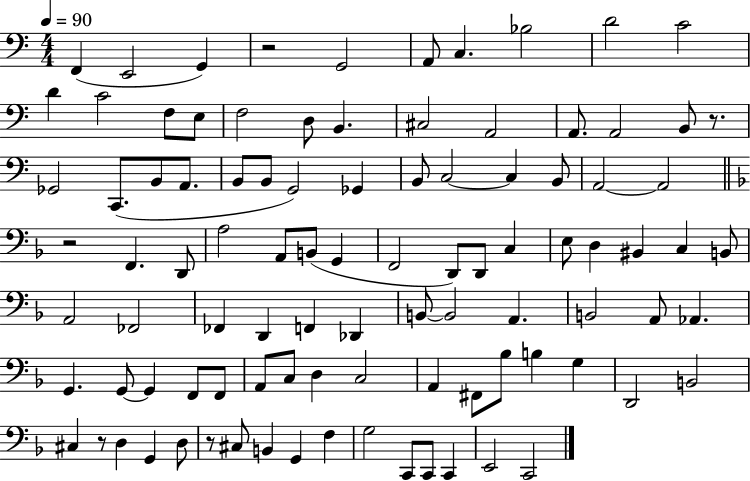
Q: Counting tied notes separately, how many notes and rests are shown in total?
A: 97